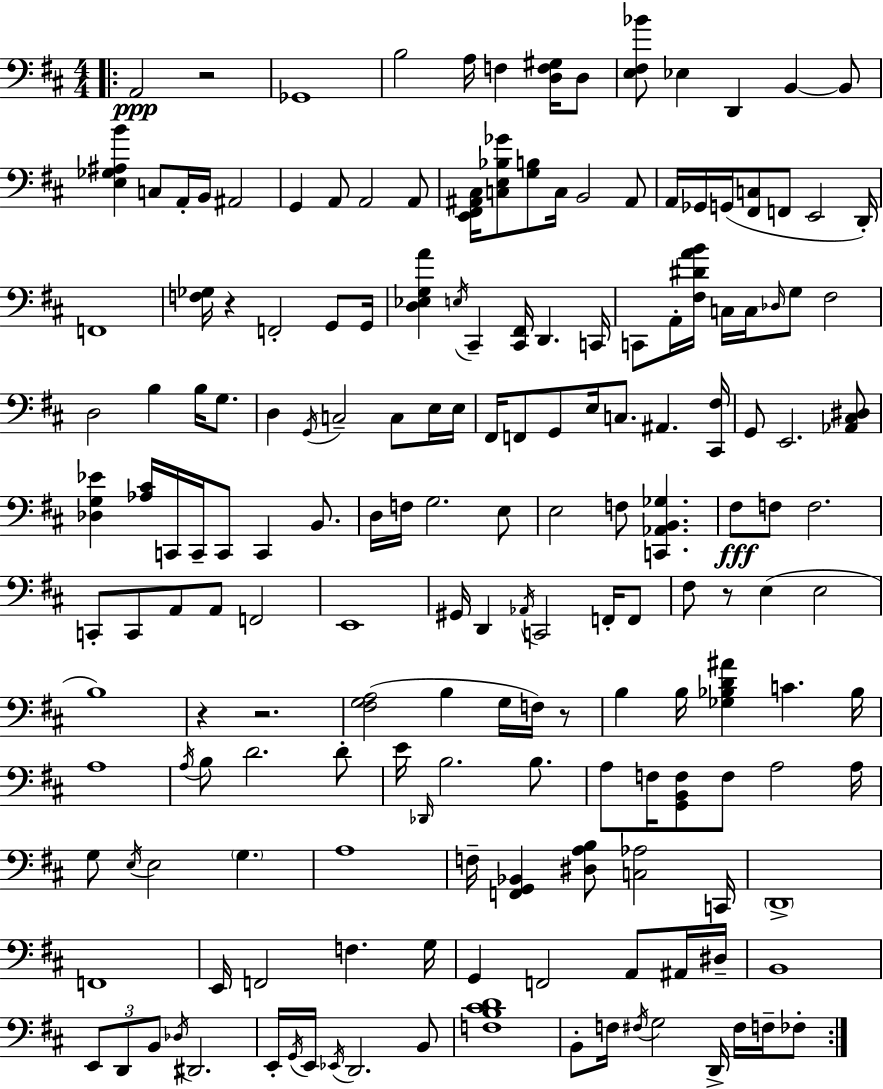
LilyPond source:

{
  \clef bass
  \numericTimeSignature
  \time 4/4
  \key d \major
  \repeat volta 2 { \bar ".|:" a,2\ppp r2 | ges,1 | b2 a16 f4 <d f gis>16 d8 | <e fis bes'>8 ees4 d,4 b,4~ b,8 | \break <e ges ais b'>4 c8 a,16-. b,16 ais,2 | g,4 a,8 a,2 a,8 | <e, fis, ais, cis>16 <c e bes ges'>8 <g b>8 c16 b,2 ais,8 | a,16 ges,16 g,16( <fis, c>8 f,8 e,2 d,16-.) | \break f,1 | <f ges>16 r4 f,2-. g,8 g,16 | <d ees g a'>4 \acciaccatura { e16 } cis,4-- <cis, fis,>16 d,4. c,16 | c,8 a,16-. <fis dis' a' b'>16 c16 c16 \grace { des16 } g8 fis2 | \break d2 b4 b16 g8. | d4 \acciaccatura { g,16 } c2-- c8 e16 e16 | fis,16 f,8 g,8 e16 c8. ais,4. <cis, fis>16 | g,8 e,2. <aes, cis dis>8 | \break <des g ees'>4 <aes cis'>16 c,16 c,16-- c,8 c,4 b,8. | d16 f16 g2. e8 | e2 f8 <c, aes, b, ges>4. | fis8\fff f8 f2. | \break c,8-. c,8 a,8 a,8 f,2 | e,1 | gis,16 d,4 \acciaccatura { aes,16 } c,2 f,16-. f,8 | fis8 r8 e4( e2 | \break b1) | r4 r2. | <fis g a>2( b4 g16 f16) r8 | b4 b16 <ges bes d' ais'>4 c'4. bes16 | \break a1 | \acciaccatura { a16 } b8 d'2. d'8-. | e'16 \grace { des,16 } b2. b8. | a8 f16 <g, b, f>8 f8 a2 a16 | \break g8 \acciaccatura { e16 } e2 \parenthesize g4. | a1 | f16-- <f, g, bes,>4 <dis a b>8 <c aes>2 c,16 | \parenthesize d,1-> | \break f,1 | e,16 f,2 f4. g16 | g,4 f,2 a,8 ais,16 dis16-- | b,1 | \break \tuplet 3/2 { e,8 d,8 b,8 } \acciaccatura { des16 } dis,2. | e,16-. \acciaccatura { g,16 } e,16 \acciaccatura { ees,16 } d,2. b,8 | <f b cis' d'>1 | b,8-. f16 \acciaccatura { fis16 } g2 d,16-> fis16 f16-- fes8-. | \break }
}